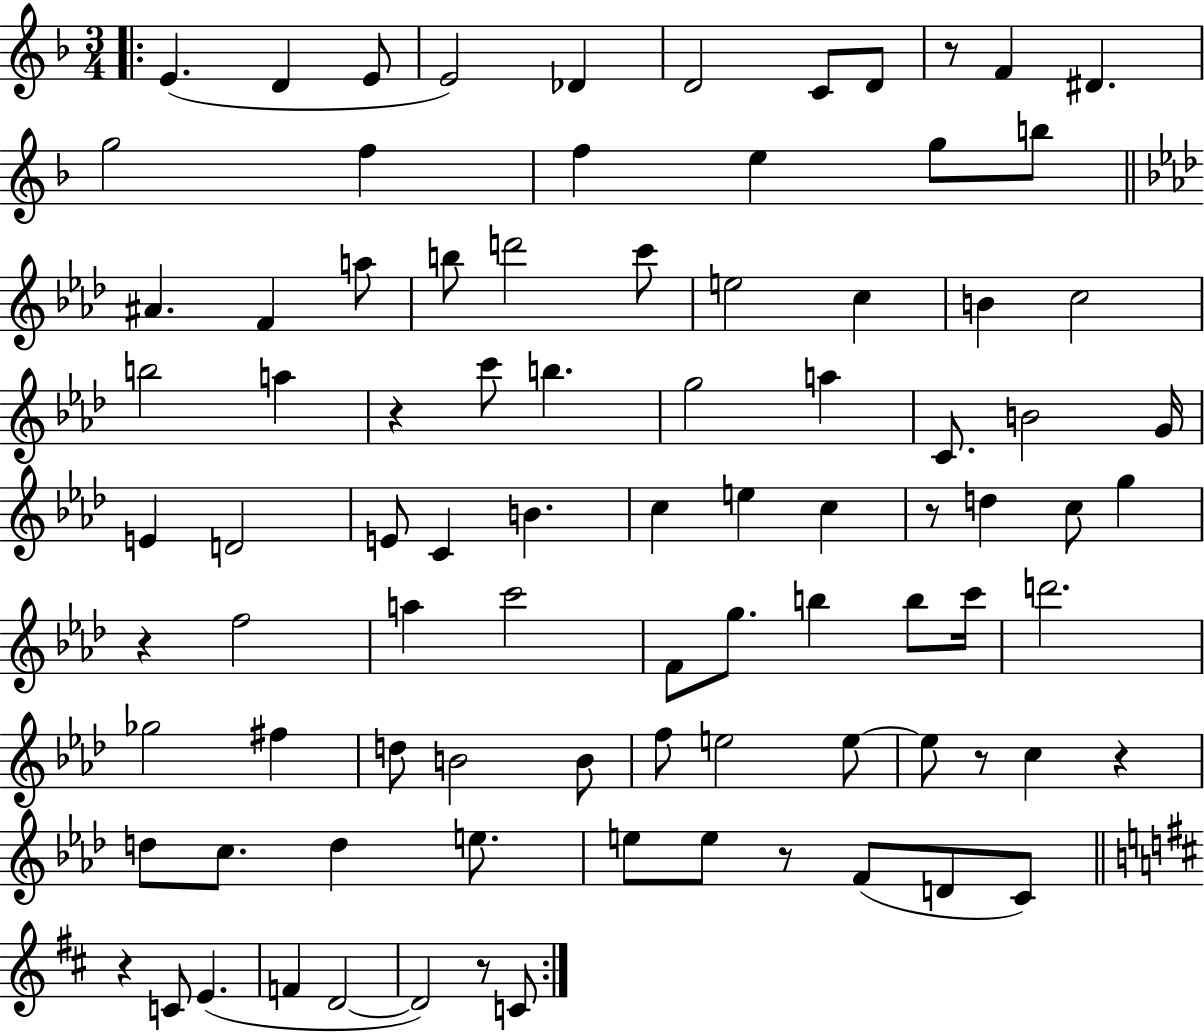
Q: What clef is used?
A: treble